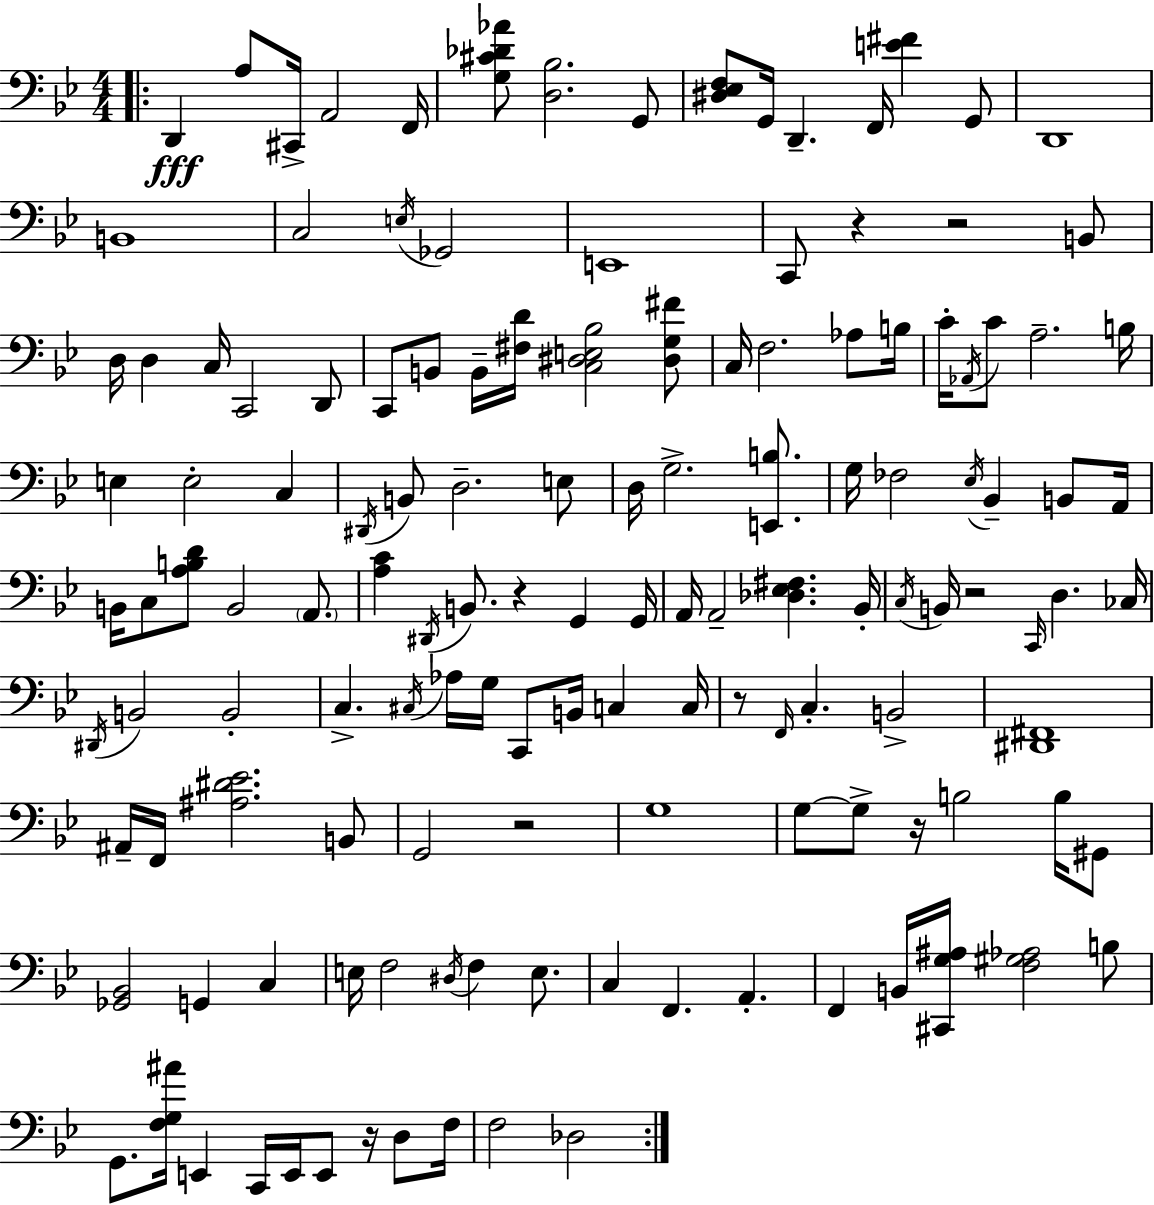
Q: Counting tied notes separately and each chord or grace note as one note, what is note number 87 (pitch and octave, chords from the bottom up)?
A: C3